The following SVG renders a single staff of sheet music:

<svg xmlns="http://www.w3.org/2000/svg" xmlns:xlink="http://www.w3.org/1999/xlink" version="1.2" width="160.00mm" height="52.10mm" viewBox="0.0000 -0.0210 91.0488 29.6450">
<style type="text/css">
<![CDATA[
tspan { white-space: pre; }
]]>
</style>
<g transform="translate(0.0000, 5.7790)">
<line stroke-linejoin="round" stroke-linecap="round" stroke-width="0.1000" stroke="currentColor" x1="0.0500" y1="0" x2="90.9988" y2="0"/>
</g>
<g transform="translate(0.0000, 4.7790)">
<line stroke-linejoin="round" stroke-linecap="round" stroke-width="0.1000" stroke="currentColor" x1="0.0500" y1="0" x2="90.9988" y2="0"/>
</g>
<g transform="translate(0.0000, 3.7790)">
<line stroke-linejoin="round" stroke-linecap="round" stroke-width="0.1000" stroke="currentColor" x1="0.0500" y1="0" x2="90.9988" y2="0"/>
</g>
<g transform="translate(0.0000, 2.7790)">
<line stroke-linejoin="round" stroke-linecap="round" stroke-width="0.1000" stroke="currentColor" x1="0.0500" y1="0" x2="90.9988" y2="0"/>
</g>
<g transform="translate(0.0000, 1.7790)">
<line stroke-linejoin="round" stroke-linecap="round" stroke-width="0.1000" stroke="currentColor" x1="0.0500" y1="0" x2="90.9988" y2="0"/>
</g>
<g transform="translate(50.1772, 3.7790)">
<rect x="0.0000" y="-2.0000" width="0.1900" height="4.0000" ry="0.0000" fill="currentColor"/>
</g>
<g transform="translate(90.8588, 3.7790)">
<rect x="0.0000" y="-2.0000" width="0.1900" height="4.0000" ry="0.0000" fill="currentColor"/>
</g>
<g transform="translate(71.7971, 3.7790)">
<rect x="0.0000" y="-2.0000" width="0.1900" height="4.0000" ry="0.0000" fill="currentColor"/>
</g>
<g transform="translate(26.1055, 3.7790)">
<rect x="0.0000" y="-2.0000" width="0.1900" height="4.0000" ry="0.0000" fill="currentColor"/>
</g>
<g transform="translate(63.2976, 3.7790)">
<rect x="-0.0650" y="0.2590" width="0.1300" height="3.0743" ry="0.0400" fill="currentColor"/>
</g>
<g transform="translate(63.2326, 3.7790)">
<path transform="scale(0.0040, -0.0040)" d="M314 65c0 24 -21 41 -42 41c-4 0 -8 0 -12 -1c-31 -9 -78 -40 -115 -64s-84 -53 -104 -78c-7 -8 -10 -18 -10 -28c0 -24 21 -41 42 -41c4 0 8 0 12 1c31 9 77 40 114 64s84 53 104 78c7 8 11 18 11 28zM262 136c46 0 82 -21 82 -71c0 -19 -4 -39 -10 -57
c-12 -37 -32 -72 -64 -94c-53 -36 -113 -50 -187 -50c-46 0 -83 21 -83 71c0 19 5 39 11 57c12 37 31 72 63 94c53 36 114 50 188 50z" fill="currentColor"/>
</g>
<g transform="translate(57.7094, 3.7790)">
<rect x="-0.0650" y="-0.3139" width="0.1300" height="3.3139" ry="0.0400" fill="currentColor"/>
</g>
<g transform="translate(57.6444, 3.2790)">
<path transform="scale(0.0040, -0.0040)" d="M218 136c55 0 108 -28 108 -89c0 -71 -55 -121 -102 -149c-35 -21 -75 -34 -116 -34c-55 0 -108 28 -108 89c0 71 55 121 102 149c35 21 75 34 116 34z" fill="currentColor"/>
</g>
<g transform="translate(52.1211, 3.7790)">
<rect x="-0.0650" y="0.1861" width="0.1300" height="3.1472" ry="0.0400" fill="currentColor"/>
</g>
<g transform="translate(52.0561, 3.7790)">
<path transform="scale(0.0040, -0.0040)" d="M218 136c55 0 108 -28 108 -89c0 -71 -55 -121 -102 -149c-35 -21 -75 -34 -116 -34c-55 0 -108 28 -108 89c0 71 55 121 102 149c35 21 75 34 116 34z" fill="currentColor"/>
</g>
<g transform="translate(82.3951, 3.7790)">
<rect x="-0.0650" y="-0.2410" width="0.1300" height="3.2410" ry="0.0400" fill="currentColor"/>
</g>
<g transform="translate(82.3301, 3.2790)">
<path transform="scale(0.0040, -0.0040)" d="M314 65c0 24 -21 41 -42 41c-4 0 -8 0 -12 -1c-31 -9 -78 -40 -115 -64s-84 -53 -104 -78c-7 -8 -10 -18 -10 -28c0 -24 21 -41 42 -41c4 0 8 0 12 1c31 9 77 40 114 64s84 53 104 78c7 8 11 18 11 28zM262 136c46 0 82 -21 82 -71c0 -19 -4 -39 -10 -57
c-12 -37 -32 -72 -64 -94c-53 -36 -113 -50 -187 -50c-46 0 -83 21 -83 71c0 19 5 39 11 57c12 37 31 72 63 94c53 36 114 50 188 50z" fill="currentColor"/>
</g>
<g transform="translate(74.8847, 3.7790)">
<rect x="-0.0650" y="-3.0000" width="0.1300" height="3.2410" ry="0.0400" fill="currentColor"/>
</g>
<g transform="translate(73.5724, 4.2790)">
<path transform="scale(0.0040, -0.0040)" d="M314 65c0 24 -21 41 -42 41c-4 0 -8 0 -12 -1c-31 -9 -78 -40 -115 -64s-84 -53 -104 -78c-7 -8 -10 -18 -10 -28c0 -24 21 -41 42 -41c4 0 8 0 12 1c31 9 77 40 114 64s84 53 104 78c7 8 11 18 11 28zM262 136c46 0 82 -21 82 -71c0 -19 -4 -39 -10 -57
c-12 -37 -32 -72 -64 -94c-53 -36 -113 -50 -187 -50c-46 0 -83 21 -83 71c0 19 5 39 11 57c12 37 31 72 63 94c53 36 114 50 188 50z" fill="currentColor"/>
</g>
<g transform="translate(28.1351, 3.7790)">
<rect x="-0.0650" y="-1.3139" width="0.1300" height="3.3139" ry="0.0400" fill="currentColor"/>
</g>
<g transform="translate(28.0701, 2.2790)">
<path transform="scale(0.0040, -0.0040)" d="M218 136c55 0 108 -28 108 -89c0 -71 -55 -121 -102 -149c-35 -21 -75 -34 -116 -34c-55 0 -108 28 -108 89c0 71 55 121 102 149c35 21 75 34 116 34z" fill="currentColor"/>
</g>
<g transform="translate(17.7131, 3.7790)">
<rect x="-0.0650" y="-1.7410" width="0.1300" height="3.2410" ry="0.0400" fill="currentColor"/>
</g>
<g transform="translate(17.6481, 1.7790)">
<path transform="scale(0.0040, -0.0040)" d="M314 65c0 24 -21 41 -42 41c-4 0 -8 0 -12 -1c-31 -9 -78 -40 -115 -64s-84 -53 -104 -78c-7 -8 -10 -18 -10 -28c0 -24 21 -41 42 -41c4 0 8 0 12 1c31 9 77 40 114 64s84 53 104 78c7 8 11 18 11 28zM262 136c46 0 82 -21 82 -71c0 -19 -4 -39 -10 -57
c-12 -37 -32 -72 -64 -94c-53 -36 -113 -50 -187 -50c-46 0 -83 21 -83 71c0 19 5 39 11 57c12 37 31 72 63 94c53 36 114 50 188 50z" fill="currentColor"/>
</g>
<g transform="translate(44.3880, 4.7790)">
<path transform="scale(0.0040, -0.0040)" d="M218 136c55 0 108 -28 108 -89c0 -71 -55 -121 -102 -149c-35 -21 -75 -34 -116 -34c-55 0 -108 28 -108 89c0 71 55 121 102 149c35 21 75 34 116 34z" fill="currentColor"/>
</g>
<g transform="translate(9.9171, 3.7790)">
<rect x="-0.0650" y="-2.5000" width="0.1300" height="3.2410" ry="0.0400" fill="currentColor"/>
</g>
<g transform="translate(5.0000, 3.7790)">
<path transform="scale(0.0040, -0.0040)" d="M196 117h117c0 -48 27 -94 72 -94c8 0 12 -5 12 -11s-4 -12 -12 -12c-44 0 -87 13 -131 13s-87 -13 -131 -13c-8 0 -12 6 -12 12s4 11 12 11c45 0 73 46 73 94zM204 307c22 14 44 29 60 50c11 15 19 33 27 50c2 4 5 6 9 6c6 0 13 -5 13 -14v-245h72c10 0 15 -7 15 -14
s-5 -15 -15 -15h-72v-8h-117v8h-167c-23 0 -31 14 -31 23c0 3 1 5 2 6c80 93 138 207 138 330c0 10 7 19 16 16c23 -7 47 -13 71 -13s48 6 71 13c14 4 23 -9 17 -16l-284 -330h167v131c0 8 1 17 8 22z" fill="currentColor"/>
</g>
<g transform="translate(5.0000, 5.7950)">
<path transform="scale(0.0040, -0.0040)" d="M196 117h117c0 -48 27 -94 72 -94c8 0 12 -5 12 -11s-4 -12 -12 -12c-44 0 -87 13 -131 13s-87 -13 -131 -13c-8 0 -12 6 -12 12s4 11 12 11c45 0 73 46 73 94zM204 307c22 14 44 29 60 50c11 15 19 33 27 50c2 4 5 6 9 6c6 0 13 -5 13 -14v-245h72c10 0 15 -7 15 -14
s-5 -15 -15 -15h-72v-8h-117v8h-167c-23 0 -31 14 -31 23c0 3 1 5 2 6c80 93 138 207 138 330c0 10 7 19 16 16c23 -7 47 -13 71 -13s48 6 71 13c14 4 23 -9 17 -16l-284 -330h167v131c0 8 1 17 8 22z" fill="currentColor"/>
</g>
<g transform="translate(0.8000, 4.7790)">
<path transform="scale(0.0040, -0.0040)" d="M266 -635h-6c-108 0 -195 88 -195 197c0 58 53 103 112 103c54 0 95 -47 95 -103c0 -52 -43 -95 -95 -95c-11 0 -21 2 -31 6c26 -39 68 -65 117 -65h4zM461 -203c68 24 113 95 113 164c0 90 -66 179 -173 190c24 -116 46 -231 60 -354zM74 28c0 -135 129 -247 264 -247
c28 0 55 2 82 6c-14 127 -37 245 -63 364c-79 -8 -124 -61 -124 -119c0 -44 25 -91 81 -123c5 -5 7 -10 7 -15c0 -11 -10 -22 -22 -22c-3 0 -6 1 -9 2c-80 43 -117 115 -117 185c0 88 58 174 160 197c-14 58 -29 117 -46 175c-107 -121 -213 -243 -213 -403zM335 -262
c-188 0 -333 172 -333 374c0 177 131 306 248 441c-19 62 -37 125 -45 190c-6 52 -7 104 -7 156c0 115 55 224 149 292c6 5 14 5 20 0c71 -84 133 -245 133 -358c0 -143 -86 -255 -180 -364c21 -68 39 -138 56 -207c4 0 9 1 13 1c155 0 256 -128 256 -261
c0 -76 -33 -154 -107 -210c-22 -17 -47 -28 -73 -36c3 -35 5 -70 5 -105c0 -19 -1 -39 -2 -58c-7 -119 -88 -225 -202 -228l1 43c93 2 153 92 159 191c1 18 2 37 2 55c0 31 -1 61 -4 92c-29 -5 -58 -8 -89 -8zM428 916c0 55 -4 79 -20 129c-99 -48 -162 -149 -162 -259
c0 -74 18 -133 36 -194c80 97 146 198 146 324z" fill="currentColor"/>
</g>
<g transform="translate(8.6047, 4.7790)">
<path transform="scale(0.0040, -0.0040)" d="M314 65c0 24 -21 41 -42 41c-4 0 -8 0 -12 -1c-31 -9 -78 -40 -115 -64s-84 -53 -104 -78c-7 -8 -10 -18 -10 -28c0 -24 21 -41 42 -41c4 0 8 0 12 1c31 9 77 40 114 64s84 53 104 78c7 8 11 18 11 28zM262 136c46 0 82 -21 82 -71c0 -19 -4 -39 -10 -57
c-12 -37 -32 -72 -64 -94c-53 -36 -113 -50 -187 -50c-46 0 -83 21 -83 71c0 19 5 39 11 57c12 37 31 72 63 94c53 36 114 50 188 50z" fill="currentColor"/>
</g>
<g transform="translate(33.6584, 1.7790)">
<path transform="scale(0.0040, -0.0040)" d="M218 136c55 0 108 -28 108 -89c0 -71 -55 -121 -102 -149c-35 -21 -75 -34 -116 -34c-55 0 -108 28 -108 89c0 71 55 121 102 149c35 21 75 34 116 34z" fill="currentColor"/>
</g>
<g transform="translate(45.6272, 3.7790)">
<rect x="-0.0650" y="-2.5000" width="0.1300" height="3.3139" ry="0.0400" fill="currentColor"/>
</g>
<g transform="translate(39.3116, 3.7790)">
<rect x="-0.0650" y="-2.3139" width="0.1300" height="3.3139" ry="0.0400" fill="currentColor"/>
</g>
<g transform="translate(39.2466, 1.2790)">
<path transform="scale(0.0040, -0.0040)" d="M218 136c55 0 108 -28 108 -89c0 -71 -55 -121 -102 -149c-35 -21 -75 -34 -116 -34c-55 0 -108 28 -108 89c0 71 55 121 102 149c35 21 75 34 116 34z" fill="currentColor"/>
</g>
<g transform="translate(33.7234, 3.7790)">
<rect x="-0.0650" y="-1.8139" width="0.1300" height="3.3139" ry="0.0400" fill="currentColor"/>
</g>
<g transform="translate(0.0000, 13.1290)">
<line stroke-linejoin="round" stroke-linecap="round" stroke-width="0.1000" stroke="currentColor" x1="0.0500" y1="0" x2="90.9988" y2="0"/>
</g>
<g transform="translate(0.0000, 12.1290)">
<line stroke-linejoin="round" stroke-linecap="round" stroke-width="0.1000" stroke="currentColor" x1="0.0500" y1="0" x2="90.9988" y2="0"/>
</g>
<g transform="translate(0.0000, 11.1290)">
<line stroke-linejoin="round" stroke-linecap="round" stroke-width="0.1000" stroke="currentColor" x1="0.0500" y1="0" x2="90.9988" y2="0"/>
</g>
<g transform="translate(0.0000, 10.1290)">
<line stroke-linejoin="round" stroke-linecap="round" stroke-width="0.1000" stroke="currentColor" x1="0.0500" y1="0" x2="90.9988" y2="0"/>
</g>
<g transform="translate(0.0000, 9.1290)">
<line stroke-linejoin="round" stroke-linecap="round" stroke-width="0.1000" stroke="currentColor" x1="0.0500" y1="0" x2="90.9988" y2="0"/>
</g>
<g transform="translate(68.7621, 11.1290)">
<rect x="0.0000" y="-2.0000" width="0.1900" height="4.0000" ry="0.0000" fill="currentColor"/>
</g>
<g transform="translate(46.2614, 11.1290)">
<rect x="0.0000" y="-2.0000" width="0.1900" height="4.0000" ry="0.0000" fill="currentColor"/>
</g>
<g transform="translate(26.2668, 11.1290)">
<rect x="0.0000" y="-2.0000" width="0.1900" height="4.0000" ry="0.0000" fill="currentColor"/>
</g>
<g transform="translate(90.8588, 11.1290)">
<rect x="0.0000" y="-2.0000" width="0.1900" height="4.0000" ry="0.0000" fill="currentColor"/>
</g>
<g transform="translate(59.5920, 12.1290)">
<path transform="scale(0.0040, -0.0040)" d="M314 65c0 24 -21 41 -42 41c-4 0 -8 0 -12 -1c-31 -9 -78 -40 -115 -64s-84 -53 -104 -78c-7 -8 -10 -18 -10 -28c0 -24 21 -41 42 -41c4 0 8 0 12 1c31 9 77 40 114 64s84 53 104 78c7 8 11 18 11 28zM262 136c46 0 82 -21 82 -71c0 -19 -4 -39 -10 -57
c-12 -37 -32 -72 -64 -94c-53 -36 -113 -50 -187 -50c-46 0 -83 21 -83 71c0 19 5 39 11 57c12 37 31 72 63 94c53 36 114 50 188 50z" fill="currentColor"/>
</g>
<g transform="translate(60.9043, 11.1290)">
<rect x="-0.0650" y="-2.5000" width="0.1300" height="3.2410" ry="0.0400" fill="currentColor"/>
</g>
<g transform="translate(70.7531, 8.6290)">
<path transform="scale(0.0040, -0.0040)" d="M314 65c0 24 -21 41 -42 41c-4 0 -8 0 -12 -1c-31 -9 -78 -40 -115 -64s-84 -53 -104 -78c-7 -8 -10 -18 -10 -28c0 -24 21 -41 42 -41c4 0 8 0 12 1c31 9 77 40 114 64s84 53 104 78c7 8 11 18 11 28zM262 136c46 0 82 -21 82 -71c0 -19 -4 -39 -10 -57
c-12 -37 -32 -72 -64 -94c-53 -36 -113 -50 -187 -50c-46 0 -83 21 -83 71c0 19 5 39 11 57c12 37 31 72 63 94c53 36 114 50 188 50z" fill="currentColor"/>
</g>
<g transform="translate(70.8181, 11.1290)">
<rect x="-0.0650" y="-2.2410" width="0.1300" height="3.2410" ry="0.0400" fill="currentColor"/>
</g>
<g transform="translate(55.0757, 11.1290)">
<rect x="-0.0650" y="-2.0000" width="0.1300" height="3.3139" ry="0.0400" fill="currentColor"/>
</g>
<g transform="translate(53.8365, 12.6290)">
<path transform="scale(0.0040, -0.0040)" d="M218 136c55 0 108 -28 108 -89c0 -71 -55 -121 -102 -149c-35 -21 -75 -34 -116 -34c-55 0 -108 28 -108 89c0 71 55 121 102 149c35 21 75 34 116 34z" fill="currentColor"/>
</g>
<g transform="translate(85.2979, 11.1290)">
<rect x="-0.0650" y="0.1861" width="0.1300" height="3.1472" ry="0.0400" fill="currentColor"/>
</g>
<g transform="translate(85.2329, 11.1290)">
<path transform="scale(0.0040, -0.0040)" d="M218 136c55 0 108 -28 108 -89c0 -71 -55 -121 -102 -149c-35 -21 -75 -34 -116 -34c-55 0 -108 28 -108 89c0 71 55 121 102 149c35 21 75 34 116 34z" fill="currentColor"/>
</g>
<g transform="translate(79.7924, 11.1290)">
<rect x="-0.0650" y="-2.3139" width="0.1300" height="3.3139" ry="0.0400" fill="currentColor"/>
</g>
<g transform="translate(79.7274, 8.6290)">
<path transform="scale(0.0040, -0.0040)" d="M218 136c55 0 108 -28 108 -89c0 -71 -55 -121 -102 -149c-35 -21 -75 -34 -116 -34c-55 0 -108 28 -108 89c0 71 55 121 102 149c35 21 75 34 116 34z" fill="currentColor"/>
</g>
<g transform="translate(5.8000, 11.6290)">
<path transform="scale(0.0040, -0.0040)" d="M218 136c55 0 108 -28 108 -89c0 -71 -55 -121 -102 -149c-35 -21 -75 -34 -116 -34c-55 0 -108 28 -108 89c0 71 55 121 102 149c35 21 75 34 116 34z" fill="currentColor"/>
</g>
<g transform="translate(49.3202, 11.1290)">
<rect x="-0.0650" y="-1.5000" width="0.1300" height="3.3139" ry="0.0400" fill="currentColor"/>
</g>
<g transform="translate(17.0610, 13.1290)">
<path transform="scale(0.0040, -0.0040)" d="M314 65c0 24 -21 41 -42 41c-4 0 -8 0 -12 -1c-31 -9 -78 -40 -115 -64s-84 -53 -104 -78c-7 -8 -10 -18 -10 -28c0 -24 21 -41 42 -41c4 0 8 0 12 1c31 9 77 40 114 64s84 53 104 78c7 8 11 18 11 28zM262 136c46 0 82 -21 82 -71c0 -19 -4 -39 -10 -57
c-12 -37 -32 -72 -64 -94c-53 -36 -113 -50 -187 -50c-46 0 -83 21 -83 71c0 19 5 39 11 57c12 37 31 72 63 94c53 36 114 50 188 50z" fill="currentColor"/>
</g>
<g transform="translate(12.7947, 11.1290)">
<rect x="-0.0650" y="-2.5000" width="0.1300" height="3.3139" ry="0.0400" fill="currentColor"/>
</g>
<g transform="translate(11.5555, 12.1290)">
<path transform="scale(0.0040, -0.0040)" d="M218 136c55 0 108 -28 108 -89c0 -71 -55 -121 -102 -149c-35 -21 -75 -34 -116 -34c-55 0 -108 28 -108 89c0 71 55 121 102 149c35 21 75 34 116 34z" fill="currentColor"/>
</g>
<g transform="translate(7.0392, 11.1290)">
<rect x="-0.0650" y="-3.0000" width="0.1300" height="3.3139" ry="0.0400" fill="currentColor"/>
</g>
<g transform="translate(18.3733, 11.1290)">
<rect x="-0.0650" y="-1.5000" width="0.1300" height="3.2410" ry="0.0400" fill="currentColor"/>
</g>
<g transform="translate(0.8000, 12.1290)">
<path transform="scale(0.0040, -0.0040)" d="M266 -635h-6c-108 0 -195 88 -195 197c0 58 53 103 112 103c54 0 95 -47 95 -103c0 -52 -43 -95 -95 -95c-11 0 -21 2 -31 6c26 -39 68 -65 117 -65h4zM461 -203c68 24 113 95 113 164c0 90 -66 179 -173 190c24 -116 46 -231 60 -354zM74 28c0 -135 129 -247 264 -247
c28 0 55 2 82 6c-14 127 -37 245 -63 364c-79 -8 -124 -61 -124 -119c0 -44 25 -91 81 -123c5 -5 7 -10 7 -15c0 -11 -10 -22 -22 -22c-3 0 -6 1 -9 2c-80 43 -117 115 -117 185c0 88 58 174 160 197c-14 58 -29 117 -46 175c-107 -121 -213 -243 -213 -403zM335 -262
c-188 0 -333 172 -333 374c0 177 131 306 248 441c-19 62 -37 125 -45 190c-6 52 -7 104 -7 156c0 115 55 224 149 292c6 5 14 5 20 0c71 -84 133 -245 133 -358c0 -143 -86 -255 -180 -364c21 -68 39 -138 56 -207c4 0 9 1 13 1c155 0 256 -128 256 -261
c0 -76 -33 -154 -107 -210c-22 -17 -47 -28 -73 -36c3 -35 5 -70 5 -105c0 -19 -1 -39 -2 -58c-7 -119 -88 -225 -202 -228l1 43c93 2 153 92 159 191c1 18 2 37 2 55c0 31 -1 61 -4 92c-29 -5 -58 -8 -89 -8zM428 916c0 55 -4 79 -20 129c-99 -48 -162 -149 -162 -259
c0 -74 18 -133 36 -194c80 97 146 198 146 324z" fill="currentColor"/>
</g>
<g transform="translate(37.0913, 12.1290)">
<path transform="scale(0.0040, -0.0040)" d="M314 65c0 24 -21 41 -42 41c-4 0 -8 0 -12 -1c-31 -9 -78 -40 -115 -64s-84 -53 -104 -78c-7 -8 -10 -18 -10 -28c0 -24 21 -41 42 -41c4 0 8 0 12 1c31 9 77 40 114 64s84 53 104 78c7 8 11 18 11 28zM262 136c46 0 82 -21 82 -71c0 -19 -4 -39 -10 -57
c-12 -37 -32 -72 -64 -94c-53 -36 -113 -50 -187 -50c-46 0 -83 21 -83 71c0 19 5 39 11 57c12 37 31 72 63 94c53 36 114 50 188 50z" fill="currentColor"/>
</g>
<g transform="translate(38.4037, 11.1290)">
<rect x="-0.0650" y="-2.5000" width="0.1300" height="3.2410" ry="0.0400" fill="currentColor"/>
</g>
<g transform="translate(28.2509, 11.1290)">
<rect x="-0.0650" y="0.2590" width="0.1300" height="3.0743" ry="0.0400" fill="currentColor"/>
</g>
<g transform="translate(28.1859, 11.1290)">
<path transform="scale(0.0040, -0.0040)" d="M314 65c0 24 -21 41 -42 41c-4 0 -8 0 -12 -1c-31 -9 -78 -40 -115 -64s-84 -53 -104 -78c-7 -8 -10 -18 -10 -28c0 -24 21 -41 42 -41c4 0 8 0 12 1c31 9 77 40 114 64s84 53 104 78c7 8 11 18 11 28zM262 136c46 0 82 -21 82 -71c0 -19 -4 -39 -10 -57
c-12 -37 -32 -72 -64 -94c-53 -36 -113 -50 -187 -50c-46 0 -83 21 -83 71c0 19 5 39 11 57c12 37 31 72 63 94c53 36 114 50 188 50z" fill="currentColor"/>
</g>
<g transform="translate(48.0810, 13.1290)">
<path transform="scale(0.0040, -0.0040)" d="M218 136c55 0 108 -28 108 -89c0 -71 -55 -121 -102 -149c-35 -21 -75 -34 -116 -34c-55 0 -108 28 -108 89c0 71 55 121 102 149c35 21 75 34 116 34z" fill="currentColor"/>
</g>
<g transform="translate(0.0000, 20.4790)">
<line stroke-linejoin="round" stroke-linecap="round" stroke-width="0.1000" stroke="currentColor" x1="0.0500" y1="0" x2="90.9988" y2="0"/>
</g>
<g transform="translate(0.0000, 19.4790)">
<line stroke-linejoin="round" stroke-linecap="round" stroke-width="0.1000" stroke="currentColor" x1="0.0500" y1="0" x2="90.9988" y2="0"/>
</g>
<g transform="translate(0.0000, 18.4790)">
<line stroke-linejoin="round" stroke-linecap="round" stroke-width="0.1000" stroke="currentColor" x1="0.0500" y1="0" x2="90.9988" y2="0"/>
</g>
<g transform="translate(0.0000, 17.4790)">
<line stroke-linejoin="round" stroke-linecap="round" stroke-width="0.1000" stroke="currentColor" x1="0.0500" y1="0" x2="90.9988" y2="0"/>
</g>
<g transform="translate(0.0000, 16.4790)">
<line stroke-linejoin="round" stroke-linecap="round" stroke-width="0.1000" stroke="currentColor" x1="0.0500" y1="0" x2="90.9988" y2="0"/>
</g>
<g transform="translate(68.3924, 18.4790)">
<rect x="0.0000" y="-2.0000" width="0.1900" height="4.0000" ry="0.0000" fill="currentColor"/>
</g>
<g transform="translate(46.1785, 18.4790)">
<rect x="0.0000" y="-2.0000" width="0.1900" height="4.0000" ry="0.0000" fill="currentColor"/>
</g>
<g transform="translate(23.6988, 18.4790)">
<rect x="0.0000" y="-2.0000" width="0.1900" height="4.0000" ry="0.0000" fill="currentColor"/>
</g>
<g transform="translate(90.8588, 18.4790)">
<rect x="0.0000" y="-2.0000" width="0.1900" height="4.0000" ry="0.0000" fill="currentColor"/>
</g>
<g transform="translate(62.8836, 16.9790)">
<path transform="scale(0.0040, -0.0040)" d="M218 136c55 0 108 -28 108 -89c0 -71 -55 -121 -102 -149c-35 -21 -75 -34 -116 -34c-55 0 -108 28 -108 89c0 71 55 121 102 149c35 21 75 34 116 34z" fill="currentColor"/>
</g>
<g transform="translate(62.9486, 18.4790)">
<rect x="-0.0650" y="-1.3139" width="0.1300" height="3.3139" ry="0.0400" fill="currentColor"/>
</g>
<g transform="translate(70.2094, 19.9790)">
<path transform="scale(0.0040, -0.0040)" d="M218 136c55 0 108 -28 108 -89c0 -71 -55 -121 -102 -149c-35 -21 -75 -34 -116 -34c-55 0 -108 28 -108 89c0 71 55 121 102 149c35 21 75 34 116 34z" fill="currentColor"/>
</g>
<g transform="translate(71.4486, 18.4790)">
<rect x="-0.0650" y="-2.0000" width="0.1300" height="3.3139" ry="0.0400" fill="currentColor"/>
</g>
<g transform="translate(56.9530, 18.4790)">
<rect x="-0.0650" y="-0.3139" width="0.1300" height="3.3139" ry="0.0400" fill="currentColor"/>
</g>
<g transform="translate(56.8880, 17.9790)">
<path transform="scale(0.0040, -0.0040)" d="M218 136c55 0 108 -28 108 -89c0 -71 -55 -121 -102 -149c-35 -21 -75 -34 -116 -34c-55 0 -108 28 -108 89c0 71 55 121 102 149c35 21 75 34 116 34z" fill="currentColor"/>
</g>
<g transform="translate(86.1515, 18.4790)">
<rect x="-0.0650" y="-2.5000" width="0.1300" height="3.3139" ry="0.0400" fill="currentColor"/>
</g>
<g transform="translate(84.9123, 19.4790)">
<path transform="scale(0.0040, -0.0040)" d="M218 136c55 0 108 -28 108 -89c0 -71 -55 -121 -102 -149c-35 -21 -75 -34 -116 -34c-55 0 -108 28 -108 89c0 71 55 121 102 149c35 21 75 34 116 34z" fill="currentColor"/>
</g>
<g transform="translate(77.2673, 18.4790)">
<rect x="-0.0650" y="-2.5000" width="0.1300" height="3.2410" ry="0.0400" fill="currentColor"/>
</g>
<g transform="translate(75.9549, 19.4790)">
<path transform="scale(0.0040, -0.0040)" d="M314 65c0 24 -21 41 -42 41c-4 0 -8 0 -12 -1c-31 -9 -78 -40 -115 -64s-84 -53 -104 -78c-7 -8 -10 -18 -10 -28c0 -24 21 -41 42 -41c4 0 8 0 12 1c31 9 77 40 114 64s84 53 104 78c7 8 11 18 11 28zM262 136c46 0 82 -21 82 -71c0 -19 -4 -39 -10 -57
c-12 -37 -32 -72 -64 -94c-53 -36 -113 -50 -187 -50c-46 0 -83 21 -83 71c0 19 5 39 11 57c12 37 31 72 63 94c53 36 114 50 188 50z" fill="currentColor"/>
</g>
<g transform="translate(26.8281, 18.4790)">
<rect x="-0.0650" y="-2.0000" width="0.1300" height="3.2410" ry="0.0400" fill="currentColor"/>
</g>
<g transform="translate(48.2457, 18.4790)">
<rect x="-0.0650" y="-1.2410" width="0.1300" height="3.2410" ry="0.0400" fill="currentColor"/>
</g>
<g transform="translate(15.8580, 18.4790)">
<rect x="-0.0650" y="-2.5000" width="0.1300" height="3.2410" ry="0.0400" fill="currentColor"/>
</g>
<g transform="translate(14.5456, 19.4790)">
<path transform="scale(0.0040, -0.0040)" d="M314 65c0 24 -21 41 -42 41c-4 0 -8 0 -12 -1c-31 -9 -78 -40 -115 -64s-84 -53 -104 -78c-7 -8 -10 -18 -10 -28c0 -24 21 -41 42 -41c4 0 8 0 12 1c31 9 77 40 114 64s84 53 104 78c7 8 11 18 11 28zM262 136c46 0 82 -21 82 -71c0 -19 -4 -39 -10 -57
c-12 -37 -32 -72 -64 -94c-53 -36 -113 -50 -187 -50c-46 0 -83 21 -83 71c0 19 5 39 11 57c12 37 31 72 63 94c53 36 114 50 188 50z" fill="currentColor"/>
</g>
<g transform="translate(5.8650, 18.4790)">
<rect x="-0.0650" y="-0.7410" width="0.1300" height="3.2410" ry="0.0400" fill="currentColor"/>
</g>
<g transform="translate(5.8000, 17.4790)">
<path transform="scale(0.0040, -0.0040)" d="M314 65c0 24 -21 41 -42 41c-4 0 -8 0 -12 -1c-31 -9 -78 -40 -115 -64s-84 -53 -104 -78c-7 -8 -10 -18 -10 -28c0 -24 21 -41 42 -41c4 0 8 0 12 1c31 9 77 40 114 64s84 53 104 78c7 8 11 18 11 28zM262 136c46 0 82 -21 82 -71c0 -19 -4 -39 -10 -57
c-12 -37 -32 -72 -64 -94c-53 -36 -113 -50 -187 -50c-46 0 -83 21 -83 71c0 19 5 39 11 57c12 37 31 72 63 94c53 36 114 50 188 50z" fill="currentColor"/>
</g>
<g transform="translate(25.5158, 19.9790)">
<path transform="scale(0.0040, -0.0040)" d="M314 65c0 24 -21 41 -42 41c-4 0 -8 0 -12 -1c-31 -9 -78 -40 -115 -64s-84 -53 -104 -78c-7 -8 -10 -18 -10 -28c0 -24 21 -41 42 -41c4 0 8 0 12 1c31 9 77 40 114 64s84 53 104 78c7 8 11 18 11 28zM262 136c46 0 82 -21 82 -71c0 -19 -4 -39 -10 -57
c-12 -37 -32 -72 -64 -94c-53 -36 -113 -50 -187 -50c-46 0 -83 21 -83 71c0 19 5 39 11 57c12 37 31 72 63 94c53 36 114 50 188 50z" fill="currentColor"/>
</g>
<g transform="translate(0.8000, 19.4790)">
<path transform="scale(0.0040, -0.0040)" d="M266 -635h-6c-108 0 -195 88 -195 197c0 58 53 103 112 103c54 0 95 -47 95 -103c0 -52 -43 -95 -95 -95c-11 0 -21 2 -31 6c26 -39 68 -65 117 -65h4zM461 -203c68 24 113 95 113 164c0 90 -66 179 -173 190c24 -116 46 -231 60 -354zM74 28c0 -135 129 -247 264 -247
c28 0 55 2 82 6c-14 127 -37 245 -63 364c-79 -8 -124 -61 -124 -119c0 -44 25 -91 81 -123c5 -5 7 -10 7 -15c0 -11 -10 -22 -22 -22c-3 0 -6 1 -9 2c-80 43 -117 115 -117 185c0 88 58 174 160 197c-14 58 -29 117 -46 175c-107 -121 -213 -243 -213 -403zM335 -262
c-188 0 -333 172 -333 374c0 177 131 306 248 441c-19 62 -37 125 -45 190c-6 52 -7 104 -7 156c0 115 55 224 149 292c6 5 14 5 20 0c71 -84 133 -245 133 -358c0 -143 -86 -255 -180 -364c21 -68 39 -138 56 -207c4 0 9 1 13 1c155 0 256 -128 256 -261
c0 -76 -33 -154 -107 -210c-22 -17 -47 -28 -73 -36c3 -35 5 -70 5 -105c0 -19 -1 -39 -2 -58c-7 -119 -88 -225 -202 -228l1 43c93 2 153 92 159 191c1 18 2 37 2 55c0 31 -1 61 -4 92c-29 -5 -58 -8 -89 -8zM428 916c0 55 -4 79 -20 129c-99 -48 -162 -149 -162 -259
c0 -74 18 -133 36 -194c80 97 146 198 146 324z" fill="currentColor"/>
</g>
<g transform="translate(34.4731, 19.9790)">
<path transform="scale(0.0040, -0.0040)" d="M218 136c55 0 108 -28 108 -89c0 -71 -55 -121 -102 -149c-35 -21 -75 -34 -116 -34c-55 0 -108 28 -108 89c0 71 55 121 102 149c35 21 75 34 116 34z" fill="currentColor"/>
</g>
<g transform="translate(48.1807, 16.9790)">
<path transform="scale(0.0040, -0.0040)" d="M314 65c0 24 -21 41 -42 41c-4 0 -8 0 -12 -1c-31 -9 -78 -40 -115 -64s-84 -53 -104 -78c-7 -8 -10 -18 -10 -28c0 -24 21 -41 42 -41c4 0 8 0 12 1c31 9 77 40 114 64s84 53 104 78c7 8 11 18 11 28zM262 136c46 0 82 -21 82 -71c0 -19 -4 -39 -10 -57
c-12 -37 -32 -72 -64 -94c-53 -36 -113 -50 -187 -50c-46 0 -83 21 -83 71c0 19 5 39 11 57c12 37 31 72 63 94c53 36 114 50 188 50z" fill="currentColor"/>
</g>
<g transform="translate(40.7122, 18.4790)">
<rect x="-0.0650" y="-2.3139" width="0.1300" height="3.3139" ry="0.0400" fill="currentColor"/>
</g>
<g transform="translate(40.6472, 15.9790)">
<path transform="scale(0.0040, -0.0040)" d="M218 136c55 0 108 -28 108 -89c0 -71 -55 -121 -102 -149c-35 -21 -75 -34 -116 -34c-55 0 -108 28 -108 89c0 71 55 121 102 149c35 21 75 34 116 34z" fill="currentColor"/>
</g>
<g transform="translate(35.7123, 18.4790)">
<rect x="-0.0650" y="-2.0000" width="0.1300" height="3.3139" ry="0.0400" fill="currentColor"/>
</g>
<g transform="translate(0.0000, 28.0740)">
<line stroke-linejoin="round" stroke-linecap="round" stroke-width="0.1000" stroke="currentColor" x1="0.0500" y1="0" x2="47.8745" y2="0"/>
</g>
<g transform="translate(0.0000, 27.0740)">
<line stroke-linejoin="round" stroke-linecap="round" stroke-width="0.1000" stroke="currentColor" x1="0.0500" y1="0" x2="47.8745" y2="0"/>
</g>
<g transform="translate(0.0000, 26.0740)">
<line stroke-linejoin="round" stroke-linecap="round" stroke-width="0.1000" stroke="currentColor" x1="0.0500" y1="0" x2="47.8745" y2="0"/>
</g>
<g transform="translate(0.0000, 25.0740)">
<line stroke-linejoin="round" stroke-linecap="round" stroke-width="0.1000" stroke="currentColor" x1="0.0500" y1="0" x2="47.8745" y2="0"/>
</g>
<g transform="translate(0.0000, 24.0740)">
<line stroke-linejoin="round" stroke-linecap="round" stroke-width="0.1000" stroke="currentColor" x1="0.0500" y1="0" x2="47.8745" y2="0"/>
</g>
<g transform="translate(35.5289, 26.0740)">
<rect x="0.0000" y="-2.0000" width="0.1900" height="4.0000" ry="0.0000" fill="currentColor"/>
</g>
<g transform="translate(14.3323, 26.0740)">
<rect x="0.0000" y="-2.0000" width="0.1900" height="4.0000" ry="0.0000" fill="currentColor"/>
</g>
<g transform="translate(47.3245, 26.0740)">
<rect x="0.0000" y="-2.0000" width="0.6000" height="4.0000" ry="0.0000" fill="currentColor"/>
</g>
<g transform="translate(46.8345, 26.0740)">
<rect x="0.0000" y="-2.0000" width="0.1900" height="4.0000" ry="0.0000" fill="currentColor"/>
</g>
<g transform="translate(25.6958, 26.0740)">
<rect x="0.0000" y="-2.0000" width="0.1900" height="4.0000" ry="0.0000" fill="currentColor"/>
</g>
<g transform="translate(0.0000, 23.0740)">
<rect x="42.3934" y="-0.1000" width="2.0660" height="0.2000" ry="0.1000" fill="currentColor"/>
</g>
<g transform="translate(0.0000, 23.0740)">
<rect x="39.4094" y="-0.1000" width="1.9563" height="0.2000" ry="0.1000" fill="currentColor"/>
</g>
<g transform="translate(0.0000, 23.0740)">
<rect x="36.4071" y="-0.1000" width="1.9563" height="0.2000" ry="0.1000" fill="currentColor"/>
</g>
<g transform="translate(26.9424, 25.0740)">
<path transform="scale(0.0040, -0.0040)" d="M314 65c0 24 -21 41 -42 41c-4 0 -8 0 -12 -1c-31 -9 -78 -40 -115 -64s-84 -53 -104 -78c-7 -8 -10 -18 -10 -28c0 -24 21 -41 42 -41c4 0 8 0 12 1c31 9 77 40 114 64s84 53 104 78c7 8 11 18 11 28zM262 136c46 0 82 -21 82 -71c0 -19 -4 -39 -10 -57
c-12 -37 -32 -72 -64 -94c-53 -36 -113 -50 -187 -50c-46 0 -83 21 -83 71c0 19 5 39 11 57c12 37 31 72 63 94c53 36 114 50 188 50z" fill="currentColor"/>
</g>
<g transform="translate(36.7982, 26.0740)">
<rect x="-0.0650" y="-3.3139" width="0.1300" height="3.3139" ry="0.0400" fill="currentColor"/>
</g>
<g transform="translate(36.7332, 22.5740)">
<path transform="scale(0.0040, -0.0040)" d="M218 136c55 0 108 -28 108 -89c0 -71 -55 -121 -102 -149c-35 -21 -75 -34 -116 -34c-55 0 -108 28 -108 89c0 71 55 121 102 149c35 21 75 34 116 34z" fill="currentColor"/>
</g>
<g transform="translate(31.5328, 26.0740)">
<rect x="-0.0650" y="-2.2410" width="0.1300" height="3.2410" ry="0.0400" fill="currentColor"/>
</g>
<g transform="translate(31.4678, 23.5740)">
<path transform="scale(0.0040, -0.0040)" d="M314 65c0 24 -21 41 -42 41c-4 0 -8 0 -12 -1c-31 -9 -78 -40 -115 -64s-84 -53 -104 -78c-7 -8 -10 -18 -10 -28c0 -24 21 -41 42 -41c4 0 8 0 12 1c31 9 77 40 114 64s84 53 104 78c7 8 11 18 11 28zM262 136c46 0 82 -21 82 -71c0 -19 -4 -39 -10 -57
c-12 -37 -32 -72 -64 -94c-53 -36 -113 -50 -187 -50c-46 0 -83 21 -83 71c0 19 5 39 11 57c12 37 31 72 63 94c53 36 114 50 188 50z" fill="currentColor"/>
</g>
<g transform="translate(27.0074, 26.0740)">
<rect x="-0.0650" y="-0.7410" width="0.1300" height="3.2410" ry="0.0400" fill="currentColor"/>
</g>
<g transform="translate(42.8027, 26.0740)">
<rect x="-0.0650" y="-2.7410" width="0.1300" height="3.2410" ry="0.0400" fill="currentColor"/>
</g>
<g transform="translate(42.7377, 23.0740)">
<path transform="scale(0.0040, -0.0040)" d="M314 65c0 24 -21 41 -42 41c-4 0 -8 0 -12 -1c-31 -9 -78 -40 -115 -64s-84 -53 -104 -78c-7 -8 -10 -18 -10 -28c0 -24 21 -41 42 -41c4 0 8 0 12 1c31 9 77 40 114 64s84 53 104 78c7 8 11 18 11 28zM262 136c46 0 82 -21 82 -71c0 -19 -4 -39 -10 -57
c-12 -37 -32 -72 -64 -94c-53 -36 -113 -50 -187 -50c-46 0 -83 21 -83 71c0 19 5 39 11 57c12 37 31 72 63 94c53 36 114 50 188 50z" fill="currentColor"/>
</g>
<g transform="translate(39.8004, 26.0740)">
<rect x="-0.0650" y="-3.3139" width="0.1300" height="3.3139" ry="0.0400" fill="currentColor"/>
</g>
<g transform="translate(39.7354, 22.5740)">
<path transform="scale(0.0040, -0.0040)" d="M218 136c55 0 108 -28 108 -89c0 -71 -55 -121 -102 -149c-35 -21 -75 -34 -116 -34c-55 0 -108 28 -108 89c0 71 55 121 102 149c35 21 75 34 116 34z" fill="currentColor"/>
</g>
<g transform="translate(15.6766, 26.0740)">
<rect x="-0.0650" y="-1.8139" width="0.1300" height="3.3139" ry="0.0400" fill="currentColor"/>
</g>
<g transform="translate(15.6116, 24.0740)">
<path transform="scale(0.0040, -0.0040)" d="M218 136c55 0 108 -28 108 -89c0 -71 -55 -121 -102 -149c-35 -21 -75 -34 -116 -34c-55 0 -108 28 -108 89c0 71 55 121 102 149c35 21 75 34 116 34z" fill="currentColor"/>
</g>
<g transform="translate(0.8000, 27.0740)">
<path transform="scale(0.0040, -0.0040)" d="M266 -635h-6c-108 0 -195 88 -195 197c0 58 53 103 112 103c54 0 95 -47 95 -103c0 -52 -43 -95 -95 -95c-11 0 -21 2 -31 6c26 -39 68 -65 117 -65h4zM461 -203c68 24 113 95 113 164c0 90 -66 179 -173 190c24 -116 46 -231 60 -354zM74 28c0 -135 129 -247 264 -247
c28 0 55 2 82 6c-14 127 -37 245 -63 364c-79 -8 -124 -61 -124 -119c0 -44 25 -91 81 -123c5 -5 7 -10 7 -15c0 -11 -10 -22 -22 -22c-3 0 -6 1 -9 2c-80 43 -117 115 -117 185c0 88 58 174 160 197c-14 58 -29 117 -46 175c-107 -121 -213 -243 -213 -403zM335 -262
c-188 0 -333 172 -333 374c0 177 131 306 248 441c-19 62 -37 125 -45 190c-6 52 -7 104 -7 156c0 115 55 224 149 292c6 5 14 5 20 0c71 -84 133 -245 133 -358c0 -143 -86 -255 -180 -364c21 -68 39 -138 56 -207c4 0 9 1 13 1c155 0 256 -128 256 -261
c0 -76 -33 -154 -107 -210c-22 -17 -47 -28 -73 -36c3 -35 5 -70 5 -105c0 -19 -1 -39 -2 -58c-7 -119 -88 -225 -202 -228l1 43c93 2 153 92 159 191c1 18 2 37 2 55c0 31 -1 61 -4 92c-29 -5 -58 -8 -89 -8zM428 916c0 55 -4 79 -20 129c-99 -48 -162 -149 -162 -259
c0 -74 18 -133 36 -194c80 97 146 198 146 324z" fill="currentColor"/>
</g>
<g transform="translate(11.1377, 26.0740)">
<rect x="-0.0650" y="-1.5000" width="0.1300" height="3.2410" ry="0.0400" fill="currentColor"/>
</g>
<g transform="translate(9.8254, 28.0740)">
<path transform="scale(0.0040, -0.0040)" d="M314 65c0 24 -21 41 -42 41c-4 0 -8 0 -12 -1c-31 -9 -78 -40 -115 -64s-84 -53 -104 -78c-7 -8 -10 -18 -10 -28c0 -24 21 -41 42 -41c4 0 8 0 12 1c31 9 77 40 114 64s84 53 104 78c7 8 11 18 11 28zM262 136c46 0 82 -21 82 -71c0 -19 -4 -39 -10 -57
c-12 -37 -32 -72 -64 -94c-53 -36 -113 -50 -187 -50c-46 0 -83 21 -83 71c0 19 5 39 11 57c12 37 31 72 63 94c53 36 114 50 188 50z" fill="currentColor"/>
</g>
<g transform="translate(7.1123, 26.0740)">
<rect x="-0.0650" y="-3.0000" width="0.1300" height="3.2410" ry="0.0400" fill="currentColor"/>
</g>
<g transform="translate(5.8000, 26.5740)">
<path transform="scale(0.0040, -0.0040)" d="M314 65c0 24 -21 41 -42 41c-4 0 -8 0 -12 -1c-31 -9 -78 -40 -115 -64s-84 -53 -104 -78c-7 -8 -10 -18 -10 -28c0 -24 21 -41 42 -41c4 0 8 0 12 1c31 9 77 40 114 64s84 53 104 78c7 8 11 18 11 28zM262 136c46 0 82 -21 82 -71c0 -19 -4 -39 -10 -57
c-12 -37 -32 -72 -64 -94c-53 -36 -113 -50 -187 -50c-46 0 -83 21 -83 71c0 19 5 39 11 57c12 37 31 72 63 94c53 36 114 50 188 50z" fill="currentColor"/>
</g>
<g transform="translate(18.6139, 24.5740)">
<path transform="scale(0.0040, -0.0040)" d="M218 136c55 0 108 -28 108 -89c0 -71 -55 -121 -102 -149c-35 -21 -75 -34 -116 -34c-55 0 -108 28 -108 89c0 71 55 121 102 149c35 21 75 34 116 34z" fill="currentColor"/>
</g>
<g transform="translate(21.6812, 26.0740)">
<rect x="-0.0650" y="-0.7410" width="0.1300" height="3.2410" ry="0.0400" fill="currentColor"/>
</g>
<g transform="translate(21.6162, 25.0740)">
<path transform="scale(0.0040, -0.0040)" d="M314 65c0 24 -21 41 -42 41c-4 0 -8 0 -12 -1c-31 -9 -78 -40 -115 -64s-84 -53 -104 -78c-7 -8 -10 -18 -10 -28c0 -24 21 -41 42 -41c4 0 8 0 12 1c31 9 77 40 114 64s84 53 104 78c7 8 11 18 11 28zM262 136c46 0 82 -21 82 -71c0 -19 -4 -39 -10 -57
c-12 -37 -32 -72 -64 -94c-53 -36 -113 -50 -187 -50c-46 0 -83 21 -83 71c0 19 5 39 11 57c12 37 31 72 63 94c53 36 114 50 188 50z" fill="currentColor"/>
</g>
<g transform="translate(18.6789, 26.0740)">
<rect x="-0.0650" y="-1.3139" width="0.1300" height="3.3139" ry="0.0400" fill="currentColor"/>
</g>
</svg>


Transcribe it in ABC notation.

X:1
T:
M:4/4
L:1/8
K:C
G4 f4 | e2 f2 g2 G2 | B2 c2 B4 | A4 c4 |
A2 G2 E4 | B4 G4 | E2 F2 G4 | g4 g2 B2 |
d4 G4 | F4 F2 g2 | e4 c2 e2 | F2 G4 G2 |
A4 E4 | f2 e2 d4 | d4 g4 | b2 b2 a4 |]